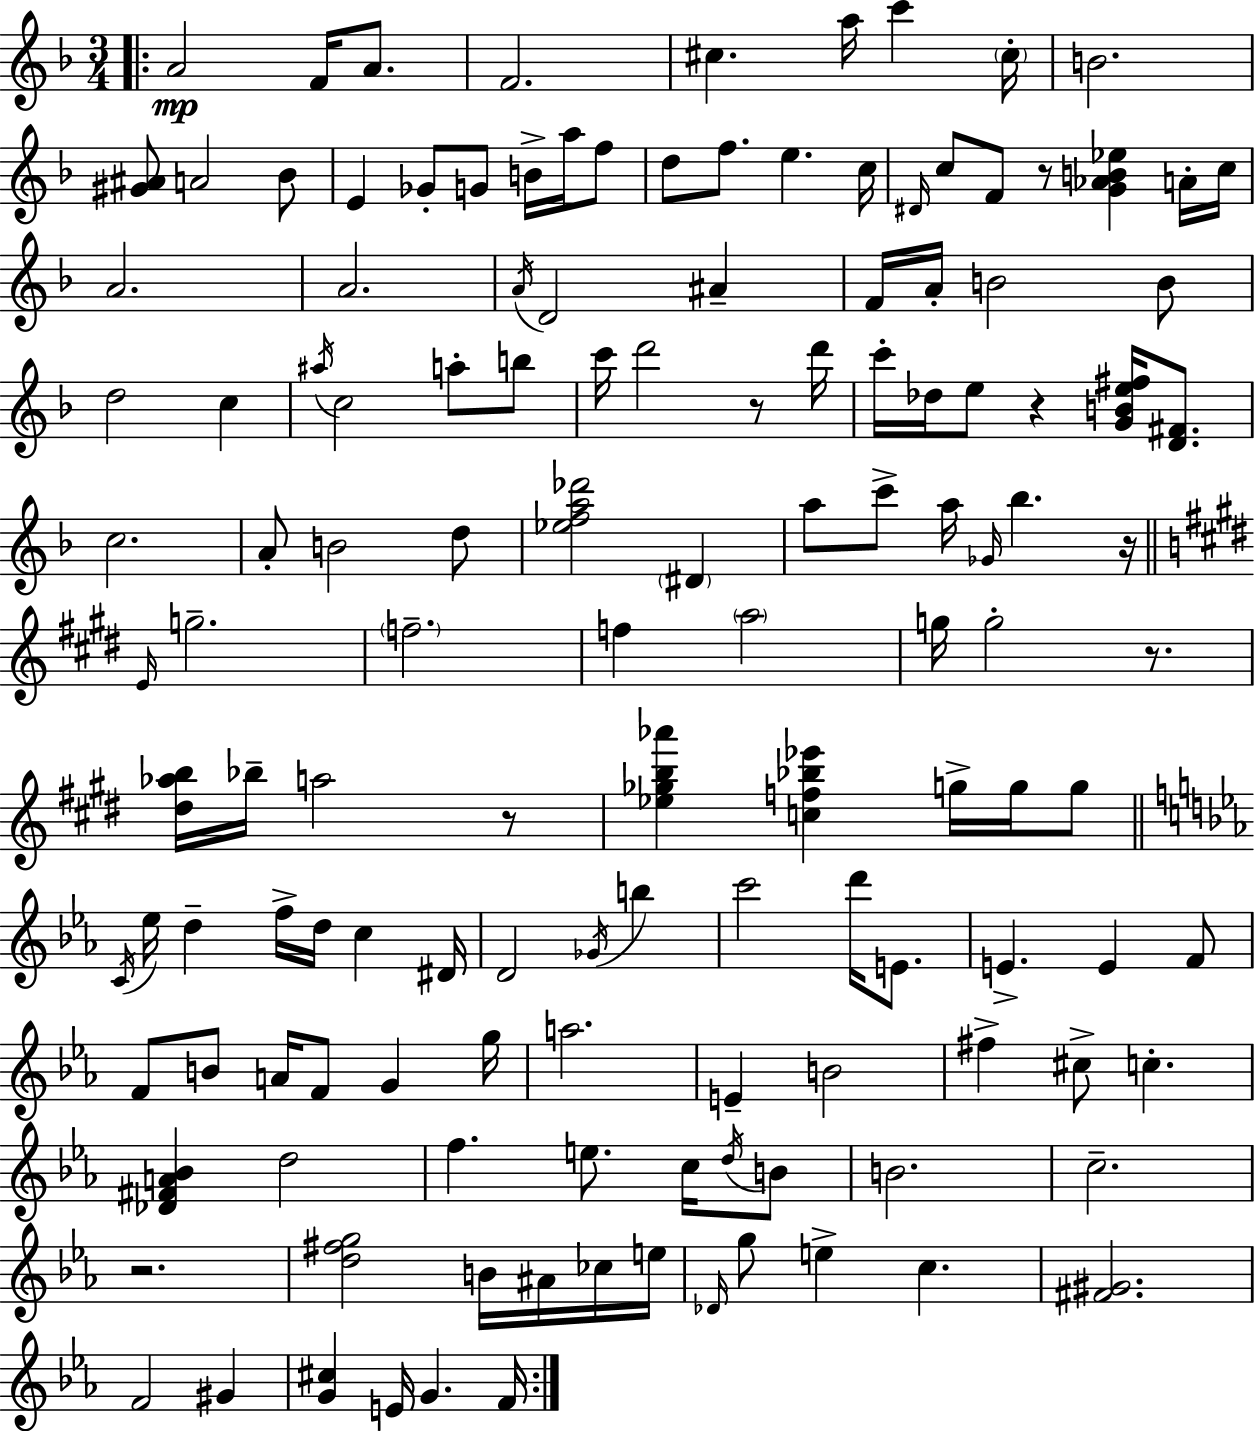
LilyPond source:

{
  \clef treble
  \numericTimeSignature
  \time 3/4
  \key f \major
  \repeat volta 2 { \bar ".|:" a'2\mp f'16 a'8. | f'2. | cis''4. a''16 c'''4 \parenthesize cis''16-. | b'2. | \break <gis' ais'>8 a'2 bes'8 | e'4 ges'8-. g'8 b'16-> a''16 f''8 | d''8 f''8. e''4. c''16 | \grace { dis'16 } c''8 f'8 r8 <g' aes' b' ees''>4 a'16-. c''16 | \break a'2. | a'2. | \acciaccatura { a'16 } d'2 ais'4-- | f'16 a'16-. b'2 b'8 | \break d''2 c''4 | \acciaccatura { ais''16 } c''2 a''8-. b''8 | c'''16 d'''2 r8 d'''16 | c'''16-. des''16 e''8 r4 <g' b' e'' fis''>16 <d' fis'>8. | \break c''2. | a'8-. b'2 d''8 | <ees'' f'' a'' des'''>2 \parenthesize dis'4 | a''8 c'''8-> a''16 \grace { ges'16 } bes''4. r16 | \break \bar "||" \break \key e \major \grace { e'16 } g''2.-- | \parenthesize f''2.-- | f''4 \parenthesize a''2 | g''16 g''2-. r8. | \break <dis'' aes'' b''>16 bes''16-- a''2 r8 | <ees'' ges'' b'' aes'''>4 <c'' f'' bes'' ees'''>4 g''16-> g''16 g''8 | \bar "||" \break \key ees \major \acciaccatura { c'16 } ees''16 d''4-- f''16-> d''16 c''4 dis'16 | d'2 \acciaccatura { ges'16 } b''4 | c'''2 d'''16 e'8. | e'4.-> e'4 f'8 | \break f'8 b'8 a'16 f'8 g'4 g''16 | a''2. | e'4-- b'2 | fis''4-> cis''8-> c''4.-. | \break <des' fis' a' bes'>4 d''2 | f''4. e''8. c''16 \acciaccatura { d''16 } b'8 | b'2. | c''2.-- | \break r2. | <d'' fis'' g''>2 b'16 ais'16 ces''16 e''16 | \grace { des'16 } g''8 e''4-> c''4. | <fis' gis'>2. | \break f'2 gis'4 | <g' cis''>4 e'16 g'4. f'16 | }
}